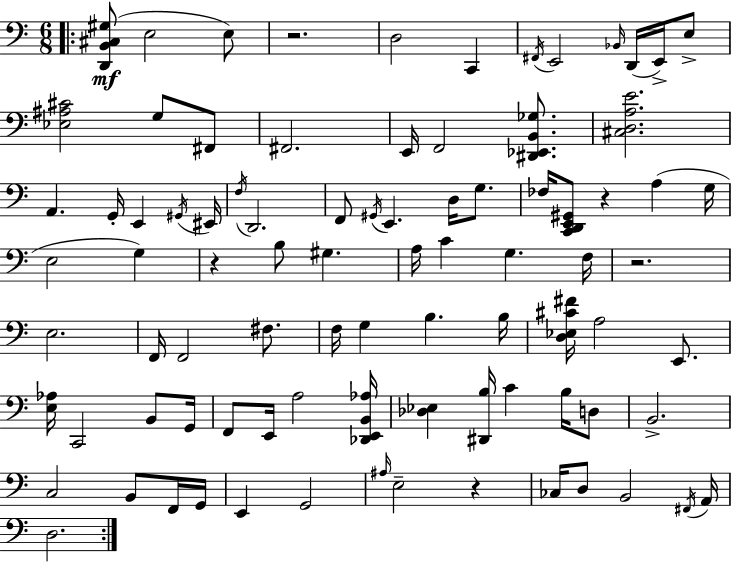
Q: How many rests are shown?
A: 5